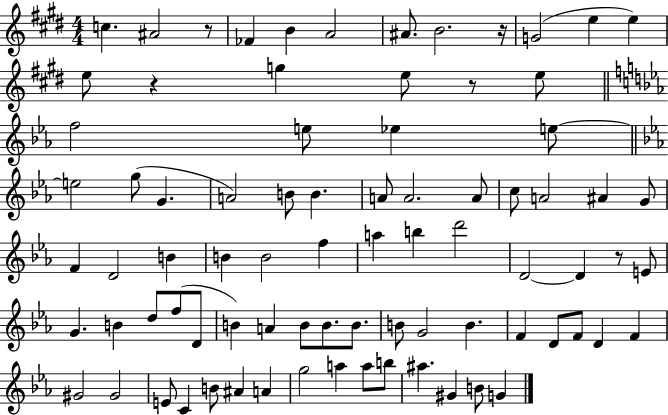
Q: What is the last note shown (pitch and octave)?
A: G4